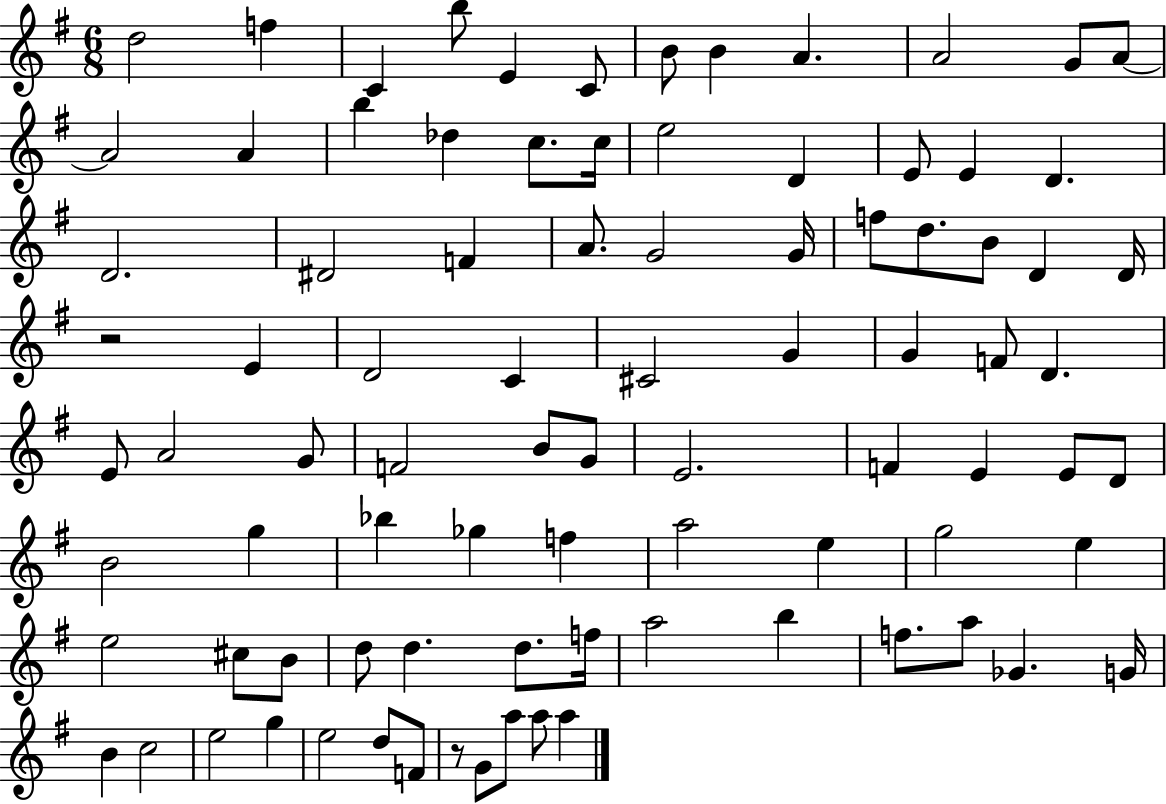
D5/h F5/q C4/q B5/e E4/q C4/e B4/e B4/q A4/q. A4/h G4/e A4/e A4/h A4/q B5/q Db5/q C5/e. C5/s E5/h D4/q E4/e E4/q D4/q. D4/h. D#4/h F4/q A4/e. G4/h G4/s F5/e D5/e. B4/e D4/q D4/s R/h E4/q D4/h C4/q C#4/h G4/q G4/q F4/e D4/q. E4/e A4/h G4/e F4/h B4/e G4/e E4/h. F4/q E4/q E4/e D4/e B4/h G5/q Bb5/q Gb5/q F5/q A5/h E5/q G5/h E5/q E5/h C#5/e B4/e D5/e D5/q. D5/e. F5/s A5/h B5/q F5/e. A5/e Gb4/q. G4/s B4/q C5/h E5/h G5/q E5/h D5/e F4/e R/e G4/e A5/e A5/e A5/q